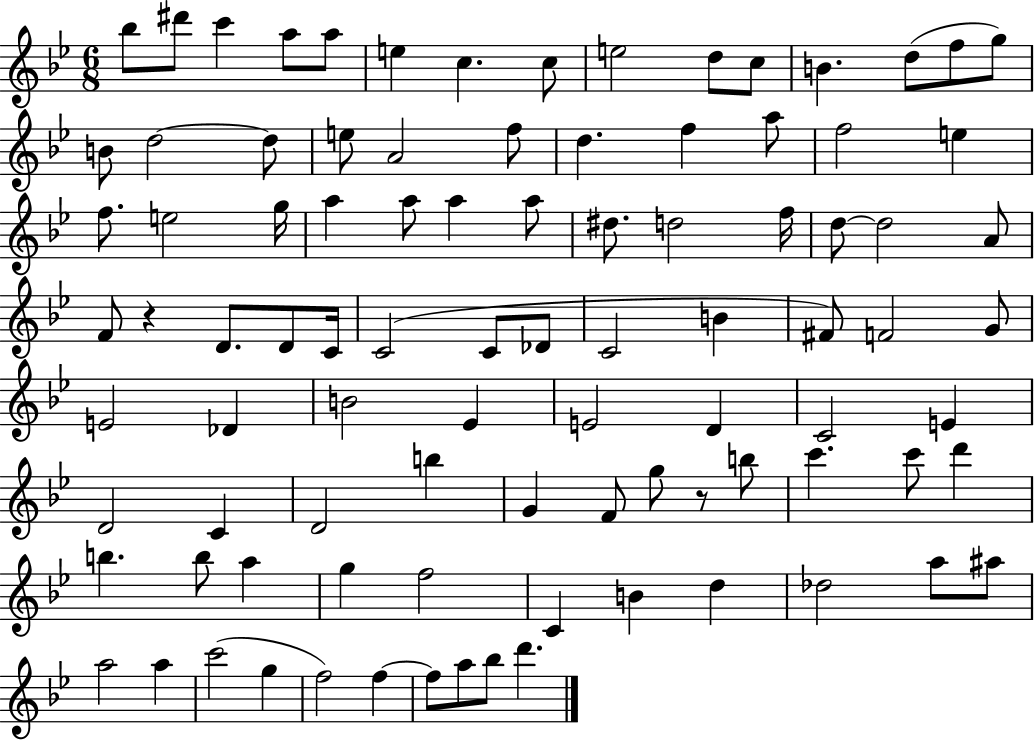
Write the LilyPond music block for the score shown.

{
  \clef treble
  \numericTimeSignature
  \time 6/8
  \key bes \major
  bes''8 dis'''8 c'''4 a''8 a''8 | e''4 c''4. c''8 | e''2 d''8 c''8 | b'4. d''8( f''8 g''8) | \break b'8 d''2~ d''8 | e''8 a'2 f''8 | d''4. f''4 a''8 | f''2 e''4 | \break f''8. e''2 g''16 | a''4 a''8 a''4 a''8 | dis''8. d''2 f''16 | d''8~ d''2 a'8 | \break f'8 r4 d'8. d'8 c'16 | c'2( c'8 des'8 | c'2 b'4 | fis'8) f'2 g'8 | \break e'2 des'4 | b'2 ees'4 | e'2 d'4 | c'2 e'4 | \break d'2 c'4 | d'2 b''4 | g'4 f'8 g''8 r8 b''8 | c'''4. c'''8 d'''4 | \break b''4. b''8 a''4 | g''4 f''2 | c'4 b'4 d''4 | des''2 a''8 ais''8 | \break a''2 a''4 | c'''2( g''4 | f''2) f''4~ | f''8 a''8 bes''8 d'''4. | \break \bar "|."
}